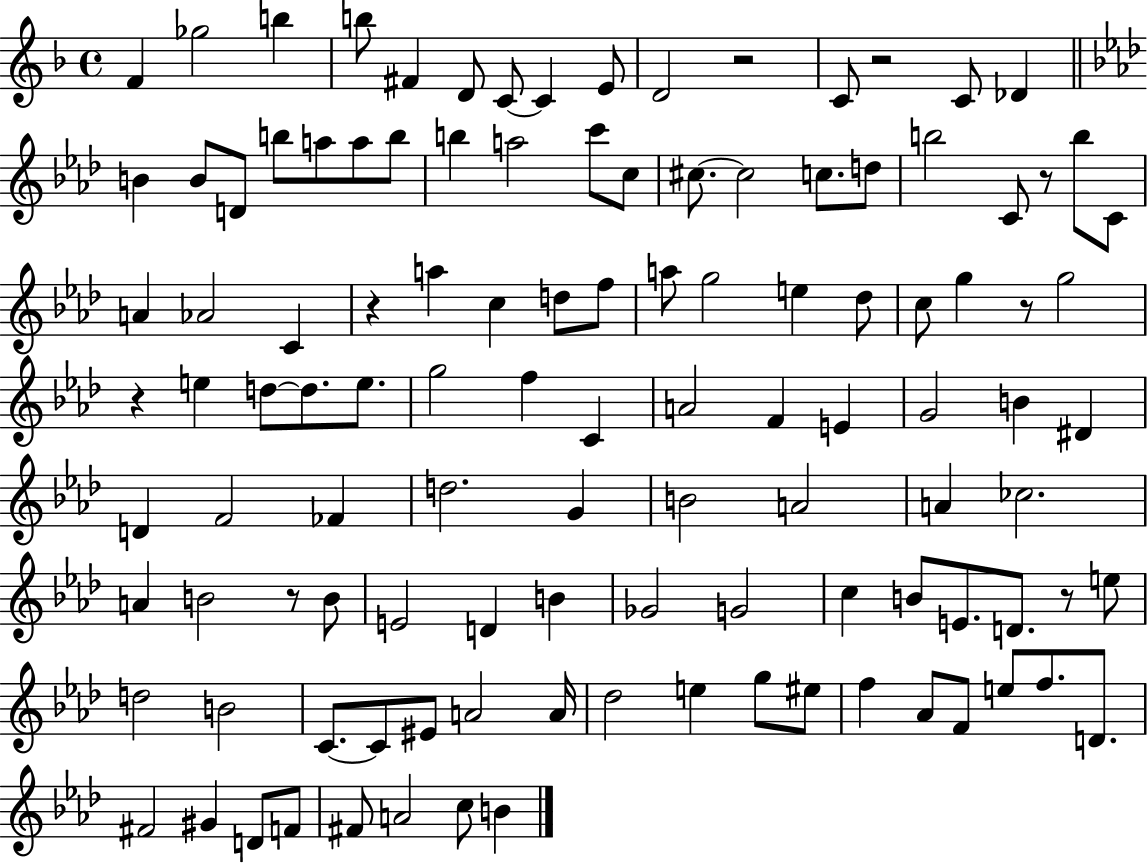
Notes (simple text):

F4/q Gb5/h B5/q B5/e F#4/q D4/e C4/e C4/q E4/e D4/h R/h C4/e R/h C4/e Db4/q B4/q B4/e D4/e B5/e A5/e A5/e B5/e B5/q A5/h C6/e C5/e C#5/e. C#5/h C5/e. D5/e B5/h C4/e R/e B5/e C4/e A4/q Ab4/h C4/q R/q A5/q C5/q D5/e F5/e A5/e G5/h E5/q Db5/e C5/e G5/q R/e G5/h R/q E5/q D5/e D5/e. E5/e. G5/h F5/q C4/q A4/h F4/q E4/q G4/h B4/q D#4/q D4/q F4/h Fb4/q D5/h. G4/q B4/h A4/h A4/q Cb5/h. A4/q B4/h R/e B4/e E4/h D4/q B4/q Gb4/h G4/h C5/q B4/e E4/e. D4/e. R/e E5/e D5/h B4/h C4/e. C4/e E#4/e A4/h A4/s Db5/h E5/q G5/e E#5/e F5/q Ab4/e F4/e E5/e F5/e. D4/e. F#4/h G#4/q D4/e F4/e F#4/e A4/h C5/e B4/q